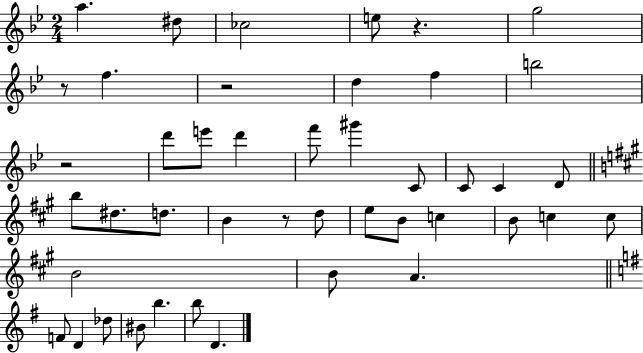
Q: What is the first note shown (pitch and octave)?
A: A5